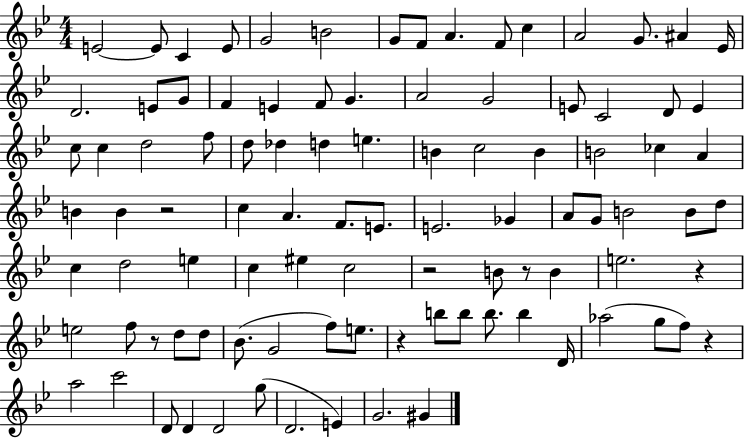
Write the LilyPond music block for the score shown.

{
  \clef treble
  \numericTimeSignature
  \time 4/4
  \key bes \major
  e'2~ e'8 c'4 e'8 | g'2 b'2 | g'8 f'8 a'4. f'8 c''4 | a'2 g'8. ais'4 ees'16 | \break d'2. e'8 g'8 | f'4 e'4 f'8 g'4. | a'2 g'2 | e'8 c'2 d'8 e'4 | \break c''8 c''4 d''2 f''8 | d''8 des''4 d''4 e''4. | b'4 c''2 b'4 | b'2 ces''4 a'4 | \break b'4 b'4 r2 | c''4 a'4. f'8. e'8. | e'2. ges'4 | a'8 g'8 b'2 b'8 d''8 | \break c''4 d''2 e''4 | c''4 eis''4 c''2 | r2 b'8 r8 b'4 | e''2. r4 | \break e''2 f''8 r8 d''8 d''8 | bes'8.( g'2 f''8) e''8. | r4 b''8 b''8 b''8. b''4 d'16 | aes''2( g''8 f''8) r4 | \break a''2 c'''2 | d'8 d'4 d'2 g''8( | d'2. e'4) | g'2. gis'4 | \break \bar "|."
}